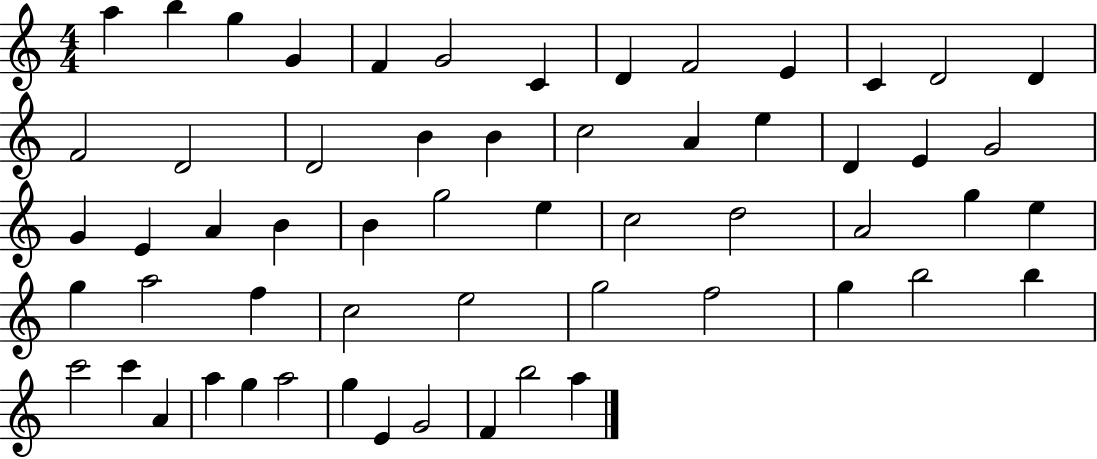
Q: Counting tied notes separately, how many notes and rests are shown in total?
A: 58